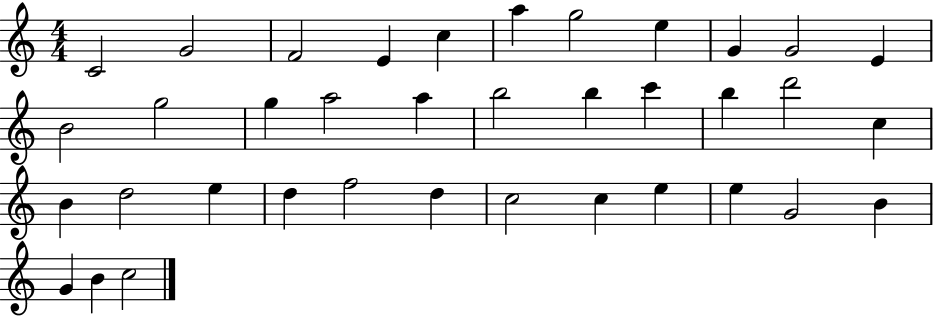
X:1
T:
M:4/4
L:1/8
K:C
C4 G4 | F4 E2 c2 | a2 g4 e2 | G2 G4 E2 |
B4 g4 | g2 a4 a2 | b4 b2 c'2 | b2 d'4 c2 |
B2 d4 e2 | d2 f4 d2 | c4 c2 e2 | e2 G4 B2 |
G2 B2 c4 |]